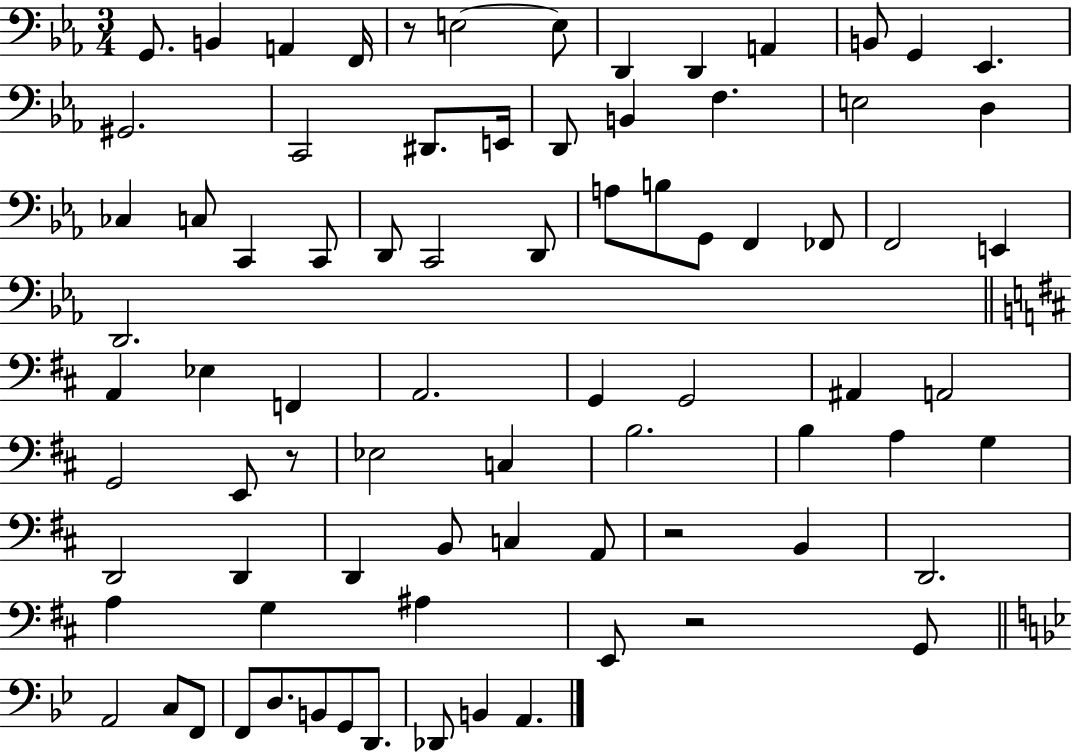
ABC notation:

X:1
T:
M:3/4
L:1/8
K:Eb clef=bass
G,,3/2 =B,,2 =A,,2 F,,/2 | z =E,4- =E, | D,,2 D,,2 =A,,2 | =B,, G,,2 E,,3 |
^G,,6 | C,,4 ^D,,3/2 =E,,/2 | D,, =B,,2 F,3 | =E,4 D,2 |
_C,2 =C, =C,,2 =C,, | D,, C,,4 D,, | =A, =B, G,, F,,2 _F,, | F,,4 =E,,2 |
D,,6 ||
K:Bm clef=bass
A,,2 _E,2 =F,,2 | A,,6 | G,,2 G,,4 | ^A,,2 =A,,4 |
G,,4 E,, z | _E,4 =C,2 | B,6 | B,2 A,2 G,2 |
D,,4 D,,2 | D,,2 B,, =C,2 A,, | z4 B,,2 | D,,6 |
A,2 G,2 ^A,2 | E,, z4 G,, ||
K:Gm clef=bass
A,,4 C, F,, | F,, D,3/2 =B,, G,, D,,3/2 | _D,, =B,,2 A,,3 |]